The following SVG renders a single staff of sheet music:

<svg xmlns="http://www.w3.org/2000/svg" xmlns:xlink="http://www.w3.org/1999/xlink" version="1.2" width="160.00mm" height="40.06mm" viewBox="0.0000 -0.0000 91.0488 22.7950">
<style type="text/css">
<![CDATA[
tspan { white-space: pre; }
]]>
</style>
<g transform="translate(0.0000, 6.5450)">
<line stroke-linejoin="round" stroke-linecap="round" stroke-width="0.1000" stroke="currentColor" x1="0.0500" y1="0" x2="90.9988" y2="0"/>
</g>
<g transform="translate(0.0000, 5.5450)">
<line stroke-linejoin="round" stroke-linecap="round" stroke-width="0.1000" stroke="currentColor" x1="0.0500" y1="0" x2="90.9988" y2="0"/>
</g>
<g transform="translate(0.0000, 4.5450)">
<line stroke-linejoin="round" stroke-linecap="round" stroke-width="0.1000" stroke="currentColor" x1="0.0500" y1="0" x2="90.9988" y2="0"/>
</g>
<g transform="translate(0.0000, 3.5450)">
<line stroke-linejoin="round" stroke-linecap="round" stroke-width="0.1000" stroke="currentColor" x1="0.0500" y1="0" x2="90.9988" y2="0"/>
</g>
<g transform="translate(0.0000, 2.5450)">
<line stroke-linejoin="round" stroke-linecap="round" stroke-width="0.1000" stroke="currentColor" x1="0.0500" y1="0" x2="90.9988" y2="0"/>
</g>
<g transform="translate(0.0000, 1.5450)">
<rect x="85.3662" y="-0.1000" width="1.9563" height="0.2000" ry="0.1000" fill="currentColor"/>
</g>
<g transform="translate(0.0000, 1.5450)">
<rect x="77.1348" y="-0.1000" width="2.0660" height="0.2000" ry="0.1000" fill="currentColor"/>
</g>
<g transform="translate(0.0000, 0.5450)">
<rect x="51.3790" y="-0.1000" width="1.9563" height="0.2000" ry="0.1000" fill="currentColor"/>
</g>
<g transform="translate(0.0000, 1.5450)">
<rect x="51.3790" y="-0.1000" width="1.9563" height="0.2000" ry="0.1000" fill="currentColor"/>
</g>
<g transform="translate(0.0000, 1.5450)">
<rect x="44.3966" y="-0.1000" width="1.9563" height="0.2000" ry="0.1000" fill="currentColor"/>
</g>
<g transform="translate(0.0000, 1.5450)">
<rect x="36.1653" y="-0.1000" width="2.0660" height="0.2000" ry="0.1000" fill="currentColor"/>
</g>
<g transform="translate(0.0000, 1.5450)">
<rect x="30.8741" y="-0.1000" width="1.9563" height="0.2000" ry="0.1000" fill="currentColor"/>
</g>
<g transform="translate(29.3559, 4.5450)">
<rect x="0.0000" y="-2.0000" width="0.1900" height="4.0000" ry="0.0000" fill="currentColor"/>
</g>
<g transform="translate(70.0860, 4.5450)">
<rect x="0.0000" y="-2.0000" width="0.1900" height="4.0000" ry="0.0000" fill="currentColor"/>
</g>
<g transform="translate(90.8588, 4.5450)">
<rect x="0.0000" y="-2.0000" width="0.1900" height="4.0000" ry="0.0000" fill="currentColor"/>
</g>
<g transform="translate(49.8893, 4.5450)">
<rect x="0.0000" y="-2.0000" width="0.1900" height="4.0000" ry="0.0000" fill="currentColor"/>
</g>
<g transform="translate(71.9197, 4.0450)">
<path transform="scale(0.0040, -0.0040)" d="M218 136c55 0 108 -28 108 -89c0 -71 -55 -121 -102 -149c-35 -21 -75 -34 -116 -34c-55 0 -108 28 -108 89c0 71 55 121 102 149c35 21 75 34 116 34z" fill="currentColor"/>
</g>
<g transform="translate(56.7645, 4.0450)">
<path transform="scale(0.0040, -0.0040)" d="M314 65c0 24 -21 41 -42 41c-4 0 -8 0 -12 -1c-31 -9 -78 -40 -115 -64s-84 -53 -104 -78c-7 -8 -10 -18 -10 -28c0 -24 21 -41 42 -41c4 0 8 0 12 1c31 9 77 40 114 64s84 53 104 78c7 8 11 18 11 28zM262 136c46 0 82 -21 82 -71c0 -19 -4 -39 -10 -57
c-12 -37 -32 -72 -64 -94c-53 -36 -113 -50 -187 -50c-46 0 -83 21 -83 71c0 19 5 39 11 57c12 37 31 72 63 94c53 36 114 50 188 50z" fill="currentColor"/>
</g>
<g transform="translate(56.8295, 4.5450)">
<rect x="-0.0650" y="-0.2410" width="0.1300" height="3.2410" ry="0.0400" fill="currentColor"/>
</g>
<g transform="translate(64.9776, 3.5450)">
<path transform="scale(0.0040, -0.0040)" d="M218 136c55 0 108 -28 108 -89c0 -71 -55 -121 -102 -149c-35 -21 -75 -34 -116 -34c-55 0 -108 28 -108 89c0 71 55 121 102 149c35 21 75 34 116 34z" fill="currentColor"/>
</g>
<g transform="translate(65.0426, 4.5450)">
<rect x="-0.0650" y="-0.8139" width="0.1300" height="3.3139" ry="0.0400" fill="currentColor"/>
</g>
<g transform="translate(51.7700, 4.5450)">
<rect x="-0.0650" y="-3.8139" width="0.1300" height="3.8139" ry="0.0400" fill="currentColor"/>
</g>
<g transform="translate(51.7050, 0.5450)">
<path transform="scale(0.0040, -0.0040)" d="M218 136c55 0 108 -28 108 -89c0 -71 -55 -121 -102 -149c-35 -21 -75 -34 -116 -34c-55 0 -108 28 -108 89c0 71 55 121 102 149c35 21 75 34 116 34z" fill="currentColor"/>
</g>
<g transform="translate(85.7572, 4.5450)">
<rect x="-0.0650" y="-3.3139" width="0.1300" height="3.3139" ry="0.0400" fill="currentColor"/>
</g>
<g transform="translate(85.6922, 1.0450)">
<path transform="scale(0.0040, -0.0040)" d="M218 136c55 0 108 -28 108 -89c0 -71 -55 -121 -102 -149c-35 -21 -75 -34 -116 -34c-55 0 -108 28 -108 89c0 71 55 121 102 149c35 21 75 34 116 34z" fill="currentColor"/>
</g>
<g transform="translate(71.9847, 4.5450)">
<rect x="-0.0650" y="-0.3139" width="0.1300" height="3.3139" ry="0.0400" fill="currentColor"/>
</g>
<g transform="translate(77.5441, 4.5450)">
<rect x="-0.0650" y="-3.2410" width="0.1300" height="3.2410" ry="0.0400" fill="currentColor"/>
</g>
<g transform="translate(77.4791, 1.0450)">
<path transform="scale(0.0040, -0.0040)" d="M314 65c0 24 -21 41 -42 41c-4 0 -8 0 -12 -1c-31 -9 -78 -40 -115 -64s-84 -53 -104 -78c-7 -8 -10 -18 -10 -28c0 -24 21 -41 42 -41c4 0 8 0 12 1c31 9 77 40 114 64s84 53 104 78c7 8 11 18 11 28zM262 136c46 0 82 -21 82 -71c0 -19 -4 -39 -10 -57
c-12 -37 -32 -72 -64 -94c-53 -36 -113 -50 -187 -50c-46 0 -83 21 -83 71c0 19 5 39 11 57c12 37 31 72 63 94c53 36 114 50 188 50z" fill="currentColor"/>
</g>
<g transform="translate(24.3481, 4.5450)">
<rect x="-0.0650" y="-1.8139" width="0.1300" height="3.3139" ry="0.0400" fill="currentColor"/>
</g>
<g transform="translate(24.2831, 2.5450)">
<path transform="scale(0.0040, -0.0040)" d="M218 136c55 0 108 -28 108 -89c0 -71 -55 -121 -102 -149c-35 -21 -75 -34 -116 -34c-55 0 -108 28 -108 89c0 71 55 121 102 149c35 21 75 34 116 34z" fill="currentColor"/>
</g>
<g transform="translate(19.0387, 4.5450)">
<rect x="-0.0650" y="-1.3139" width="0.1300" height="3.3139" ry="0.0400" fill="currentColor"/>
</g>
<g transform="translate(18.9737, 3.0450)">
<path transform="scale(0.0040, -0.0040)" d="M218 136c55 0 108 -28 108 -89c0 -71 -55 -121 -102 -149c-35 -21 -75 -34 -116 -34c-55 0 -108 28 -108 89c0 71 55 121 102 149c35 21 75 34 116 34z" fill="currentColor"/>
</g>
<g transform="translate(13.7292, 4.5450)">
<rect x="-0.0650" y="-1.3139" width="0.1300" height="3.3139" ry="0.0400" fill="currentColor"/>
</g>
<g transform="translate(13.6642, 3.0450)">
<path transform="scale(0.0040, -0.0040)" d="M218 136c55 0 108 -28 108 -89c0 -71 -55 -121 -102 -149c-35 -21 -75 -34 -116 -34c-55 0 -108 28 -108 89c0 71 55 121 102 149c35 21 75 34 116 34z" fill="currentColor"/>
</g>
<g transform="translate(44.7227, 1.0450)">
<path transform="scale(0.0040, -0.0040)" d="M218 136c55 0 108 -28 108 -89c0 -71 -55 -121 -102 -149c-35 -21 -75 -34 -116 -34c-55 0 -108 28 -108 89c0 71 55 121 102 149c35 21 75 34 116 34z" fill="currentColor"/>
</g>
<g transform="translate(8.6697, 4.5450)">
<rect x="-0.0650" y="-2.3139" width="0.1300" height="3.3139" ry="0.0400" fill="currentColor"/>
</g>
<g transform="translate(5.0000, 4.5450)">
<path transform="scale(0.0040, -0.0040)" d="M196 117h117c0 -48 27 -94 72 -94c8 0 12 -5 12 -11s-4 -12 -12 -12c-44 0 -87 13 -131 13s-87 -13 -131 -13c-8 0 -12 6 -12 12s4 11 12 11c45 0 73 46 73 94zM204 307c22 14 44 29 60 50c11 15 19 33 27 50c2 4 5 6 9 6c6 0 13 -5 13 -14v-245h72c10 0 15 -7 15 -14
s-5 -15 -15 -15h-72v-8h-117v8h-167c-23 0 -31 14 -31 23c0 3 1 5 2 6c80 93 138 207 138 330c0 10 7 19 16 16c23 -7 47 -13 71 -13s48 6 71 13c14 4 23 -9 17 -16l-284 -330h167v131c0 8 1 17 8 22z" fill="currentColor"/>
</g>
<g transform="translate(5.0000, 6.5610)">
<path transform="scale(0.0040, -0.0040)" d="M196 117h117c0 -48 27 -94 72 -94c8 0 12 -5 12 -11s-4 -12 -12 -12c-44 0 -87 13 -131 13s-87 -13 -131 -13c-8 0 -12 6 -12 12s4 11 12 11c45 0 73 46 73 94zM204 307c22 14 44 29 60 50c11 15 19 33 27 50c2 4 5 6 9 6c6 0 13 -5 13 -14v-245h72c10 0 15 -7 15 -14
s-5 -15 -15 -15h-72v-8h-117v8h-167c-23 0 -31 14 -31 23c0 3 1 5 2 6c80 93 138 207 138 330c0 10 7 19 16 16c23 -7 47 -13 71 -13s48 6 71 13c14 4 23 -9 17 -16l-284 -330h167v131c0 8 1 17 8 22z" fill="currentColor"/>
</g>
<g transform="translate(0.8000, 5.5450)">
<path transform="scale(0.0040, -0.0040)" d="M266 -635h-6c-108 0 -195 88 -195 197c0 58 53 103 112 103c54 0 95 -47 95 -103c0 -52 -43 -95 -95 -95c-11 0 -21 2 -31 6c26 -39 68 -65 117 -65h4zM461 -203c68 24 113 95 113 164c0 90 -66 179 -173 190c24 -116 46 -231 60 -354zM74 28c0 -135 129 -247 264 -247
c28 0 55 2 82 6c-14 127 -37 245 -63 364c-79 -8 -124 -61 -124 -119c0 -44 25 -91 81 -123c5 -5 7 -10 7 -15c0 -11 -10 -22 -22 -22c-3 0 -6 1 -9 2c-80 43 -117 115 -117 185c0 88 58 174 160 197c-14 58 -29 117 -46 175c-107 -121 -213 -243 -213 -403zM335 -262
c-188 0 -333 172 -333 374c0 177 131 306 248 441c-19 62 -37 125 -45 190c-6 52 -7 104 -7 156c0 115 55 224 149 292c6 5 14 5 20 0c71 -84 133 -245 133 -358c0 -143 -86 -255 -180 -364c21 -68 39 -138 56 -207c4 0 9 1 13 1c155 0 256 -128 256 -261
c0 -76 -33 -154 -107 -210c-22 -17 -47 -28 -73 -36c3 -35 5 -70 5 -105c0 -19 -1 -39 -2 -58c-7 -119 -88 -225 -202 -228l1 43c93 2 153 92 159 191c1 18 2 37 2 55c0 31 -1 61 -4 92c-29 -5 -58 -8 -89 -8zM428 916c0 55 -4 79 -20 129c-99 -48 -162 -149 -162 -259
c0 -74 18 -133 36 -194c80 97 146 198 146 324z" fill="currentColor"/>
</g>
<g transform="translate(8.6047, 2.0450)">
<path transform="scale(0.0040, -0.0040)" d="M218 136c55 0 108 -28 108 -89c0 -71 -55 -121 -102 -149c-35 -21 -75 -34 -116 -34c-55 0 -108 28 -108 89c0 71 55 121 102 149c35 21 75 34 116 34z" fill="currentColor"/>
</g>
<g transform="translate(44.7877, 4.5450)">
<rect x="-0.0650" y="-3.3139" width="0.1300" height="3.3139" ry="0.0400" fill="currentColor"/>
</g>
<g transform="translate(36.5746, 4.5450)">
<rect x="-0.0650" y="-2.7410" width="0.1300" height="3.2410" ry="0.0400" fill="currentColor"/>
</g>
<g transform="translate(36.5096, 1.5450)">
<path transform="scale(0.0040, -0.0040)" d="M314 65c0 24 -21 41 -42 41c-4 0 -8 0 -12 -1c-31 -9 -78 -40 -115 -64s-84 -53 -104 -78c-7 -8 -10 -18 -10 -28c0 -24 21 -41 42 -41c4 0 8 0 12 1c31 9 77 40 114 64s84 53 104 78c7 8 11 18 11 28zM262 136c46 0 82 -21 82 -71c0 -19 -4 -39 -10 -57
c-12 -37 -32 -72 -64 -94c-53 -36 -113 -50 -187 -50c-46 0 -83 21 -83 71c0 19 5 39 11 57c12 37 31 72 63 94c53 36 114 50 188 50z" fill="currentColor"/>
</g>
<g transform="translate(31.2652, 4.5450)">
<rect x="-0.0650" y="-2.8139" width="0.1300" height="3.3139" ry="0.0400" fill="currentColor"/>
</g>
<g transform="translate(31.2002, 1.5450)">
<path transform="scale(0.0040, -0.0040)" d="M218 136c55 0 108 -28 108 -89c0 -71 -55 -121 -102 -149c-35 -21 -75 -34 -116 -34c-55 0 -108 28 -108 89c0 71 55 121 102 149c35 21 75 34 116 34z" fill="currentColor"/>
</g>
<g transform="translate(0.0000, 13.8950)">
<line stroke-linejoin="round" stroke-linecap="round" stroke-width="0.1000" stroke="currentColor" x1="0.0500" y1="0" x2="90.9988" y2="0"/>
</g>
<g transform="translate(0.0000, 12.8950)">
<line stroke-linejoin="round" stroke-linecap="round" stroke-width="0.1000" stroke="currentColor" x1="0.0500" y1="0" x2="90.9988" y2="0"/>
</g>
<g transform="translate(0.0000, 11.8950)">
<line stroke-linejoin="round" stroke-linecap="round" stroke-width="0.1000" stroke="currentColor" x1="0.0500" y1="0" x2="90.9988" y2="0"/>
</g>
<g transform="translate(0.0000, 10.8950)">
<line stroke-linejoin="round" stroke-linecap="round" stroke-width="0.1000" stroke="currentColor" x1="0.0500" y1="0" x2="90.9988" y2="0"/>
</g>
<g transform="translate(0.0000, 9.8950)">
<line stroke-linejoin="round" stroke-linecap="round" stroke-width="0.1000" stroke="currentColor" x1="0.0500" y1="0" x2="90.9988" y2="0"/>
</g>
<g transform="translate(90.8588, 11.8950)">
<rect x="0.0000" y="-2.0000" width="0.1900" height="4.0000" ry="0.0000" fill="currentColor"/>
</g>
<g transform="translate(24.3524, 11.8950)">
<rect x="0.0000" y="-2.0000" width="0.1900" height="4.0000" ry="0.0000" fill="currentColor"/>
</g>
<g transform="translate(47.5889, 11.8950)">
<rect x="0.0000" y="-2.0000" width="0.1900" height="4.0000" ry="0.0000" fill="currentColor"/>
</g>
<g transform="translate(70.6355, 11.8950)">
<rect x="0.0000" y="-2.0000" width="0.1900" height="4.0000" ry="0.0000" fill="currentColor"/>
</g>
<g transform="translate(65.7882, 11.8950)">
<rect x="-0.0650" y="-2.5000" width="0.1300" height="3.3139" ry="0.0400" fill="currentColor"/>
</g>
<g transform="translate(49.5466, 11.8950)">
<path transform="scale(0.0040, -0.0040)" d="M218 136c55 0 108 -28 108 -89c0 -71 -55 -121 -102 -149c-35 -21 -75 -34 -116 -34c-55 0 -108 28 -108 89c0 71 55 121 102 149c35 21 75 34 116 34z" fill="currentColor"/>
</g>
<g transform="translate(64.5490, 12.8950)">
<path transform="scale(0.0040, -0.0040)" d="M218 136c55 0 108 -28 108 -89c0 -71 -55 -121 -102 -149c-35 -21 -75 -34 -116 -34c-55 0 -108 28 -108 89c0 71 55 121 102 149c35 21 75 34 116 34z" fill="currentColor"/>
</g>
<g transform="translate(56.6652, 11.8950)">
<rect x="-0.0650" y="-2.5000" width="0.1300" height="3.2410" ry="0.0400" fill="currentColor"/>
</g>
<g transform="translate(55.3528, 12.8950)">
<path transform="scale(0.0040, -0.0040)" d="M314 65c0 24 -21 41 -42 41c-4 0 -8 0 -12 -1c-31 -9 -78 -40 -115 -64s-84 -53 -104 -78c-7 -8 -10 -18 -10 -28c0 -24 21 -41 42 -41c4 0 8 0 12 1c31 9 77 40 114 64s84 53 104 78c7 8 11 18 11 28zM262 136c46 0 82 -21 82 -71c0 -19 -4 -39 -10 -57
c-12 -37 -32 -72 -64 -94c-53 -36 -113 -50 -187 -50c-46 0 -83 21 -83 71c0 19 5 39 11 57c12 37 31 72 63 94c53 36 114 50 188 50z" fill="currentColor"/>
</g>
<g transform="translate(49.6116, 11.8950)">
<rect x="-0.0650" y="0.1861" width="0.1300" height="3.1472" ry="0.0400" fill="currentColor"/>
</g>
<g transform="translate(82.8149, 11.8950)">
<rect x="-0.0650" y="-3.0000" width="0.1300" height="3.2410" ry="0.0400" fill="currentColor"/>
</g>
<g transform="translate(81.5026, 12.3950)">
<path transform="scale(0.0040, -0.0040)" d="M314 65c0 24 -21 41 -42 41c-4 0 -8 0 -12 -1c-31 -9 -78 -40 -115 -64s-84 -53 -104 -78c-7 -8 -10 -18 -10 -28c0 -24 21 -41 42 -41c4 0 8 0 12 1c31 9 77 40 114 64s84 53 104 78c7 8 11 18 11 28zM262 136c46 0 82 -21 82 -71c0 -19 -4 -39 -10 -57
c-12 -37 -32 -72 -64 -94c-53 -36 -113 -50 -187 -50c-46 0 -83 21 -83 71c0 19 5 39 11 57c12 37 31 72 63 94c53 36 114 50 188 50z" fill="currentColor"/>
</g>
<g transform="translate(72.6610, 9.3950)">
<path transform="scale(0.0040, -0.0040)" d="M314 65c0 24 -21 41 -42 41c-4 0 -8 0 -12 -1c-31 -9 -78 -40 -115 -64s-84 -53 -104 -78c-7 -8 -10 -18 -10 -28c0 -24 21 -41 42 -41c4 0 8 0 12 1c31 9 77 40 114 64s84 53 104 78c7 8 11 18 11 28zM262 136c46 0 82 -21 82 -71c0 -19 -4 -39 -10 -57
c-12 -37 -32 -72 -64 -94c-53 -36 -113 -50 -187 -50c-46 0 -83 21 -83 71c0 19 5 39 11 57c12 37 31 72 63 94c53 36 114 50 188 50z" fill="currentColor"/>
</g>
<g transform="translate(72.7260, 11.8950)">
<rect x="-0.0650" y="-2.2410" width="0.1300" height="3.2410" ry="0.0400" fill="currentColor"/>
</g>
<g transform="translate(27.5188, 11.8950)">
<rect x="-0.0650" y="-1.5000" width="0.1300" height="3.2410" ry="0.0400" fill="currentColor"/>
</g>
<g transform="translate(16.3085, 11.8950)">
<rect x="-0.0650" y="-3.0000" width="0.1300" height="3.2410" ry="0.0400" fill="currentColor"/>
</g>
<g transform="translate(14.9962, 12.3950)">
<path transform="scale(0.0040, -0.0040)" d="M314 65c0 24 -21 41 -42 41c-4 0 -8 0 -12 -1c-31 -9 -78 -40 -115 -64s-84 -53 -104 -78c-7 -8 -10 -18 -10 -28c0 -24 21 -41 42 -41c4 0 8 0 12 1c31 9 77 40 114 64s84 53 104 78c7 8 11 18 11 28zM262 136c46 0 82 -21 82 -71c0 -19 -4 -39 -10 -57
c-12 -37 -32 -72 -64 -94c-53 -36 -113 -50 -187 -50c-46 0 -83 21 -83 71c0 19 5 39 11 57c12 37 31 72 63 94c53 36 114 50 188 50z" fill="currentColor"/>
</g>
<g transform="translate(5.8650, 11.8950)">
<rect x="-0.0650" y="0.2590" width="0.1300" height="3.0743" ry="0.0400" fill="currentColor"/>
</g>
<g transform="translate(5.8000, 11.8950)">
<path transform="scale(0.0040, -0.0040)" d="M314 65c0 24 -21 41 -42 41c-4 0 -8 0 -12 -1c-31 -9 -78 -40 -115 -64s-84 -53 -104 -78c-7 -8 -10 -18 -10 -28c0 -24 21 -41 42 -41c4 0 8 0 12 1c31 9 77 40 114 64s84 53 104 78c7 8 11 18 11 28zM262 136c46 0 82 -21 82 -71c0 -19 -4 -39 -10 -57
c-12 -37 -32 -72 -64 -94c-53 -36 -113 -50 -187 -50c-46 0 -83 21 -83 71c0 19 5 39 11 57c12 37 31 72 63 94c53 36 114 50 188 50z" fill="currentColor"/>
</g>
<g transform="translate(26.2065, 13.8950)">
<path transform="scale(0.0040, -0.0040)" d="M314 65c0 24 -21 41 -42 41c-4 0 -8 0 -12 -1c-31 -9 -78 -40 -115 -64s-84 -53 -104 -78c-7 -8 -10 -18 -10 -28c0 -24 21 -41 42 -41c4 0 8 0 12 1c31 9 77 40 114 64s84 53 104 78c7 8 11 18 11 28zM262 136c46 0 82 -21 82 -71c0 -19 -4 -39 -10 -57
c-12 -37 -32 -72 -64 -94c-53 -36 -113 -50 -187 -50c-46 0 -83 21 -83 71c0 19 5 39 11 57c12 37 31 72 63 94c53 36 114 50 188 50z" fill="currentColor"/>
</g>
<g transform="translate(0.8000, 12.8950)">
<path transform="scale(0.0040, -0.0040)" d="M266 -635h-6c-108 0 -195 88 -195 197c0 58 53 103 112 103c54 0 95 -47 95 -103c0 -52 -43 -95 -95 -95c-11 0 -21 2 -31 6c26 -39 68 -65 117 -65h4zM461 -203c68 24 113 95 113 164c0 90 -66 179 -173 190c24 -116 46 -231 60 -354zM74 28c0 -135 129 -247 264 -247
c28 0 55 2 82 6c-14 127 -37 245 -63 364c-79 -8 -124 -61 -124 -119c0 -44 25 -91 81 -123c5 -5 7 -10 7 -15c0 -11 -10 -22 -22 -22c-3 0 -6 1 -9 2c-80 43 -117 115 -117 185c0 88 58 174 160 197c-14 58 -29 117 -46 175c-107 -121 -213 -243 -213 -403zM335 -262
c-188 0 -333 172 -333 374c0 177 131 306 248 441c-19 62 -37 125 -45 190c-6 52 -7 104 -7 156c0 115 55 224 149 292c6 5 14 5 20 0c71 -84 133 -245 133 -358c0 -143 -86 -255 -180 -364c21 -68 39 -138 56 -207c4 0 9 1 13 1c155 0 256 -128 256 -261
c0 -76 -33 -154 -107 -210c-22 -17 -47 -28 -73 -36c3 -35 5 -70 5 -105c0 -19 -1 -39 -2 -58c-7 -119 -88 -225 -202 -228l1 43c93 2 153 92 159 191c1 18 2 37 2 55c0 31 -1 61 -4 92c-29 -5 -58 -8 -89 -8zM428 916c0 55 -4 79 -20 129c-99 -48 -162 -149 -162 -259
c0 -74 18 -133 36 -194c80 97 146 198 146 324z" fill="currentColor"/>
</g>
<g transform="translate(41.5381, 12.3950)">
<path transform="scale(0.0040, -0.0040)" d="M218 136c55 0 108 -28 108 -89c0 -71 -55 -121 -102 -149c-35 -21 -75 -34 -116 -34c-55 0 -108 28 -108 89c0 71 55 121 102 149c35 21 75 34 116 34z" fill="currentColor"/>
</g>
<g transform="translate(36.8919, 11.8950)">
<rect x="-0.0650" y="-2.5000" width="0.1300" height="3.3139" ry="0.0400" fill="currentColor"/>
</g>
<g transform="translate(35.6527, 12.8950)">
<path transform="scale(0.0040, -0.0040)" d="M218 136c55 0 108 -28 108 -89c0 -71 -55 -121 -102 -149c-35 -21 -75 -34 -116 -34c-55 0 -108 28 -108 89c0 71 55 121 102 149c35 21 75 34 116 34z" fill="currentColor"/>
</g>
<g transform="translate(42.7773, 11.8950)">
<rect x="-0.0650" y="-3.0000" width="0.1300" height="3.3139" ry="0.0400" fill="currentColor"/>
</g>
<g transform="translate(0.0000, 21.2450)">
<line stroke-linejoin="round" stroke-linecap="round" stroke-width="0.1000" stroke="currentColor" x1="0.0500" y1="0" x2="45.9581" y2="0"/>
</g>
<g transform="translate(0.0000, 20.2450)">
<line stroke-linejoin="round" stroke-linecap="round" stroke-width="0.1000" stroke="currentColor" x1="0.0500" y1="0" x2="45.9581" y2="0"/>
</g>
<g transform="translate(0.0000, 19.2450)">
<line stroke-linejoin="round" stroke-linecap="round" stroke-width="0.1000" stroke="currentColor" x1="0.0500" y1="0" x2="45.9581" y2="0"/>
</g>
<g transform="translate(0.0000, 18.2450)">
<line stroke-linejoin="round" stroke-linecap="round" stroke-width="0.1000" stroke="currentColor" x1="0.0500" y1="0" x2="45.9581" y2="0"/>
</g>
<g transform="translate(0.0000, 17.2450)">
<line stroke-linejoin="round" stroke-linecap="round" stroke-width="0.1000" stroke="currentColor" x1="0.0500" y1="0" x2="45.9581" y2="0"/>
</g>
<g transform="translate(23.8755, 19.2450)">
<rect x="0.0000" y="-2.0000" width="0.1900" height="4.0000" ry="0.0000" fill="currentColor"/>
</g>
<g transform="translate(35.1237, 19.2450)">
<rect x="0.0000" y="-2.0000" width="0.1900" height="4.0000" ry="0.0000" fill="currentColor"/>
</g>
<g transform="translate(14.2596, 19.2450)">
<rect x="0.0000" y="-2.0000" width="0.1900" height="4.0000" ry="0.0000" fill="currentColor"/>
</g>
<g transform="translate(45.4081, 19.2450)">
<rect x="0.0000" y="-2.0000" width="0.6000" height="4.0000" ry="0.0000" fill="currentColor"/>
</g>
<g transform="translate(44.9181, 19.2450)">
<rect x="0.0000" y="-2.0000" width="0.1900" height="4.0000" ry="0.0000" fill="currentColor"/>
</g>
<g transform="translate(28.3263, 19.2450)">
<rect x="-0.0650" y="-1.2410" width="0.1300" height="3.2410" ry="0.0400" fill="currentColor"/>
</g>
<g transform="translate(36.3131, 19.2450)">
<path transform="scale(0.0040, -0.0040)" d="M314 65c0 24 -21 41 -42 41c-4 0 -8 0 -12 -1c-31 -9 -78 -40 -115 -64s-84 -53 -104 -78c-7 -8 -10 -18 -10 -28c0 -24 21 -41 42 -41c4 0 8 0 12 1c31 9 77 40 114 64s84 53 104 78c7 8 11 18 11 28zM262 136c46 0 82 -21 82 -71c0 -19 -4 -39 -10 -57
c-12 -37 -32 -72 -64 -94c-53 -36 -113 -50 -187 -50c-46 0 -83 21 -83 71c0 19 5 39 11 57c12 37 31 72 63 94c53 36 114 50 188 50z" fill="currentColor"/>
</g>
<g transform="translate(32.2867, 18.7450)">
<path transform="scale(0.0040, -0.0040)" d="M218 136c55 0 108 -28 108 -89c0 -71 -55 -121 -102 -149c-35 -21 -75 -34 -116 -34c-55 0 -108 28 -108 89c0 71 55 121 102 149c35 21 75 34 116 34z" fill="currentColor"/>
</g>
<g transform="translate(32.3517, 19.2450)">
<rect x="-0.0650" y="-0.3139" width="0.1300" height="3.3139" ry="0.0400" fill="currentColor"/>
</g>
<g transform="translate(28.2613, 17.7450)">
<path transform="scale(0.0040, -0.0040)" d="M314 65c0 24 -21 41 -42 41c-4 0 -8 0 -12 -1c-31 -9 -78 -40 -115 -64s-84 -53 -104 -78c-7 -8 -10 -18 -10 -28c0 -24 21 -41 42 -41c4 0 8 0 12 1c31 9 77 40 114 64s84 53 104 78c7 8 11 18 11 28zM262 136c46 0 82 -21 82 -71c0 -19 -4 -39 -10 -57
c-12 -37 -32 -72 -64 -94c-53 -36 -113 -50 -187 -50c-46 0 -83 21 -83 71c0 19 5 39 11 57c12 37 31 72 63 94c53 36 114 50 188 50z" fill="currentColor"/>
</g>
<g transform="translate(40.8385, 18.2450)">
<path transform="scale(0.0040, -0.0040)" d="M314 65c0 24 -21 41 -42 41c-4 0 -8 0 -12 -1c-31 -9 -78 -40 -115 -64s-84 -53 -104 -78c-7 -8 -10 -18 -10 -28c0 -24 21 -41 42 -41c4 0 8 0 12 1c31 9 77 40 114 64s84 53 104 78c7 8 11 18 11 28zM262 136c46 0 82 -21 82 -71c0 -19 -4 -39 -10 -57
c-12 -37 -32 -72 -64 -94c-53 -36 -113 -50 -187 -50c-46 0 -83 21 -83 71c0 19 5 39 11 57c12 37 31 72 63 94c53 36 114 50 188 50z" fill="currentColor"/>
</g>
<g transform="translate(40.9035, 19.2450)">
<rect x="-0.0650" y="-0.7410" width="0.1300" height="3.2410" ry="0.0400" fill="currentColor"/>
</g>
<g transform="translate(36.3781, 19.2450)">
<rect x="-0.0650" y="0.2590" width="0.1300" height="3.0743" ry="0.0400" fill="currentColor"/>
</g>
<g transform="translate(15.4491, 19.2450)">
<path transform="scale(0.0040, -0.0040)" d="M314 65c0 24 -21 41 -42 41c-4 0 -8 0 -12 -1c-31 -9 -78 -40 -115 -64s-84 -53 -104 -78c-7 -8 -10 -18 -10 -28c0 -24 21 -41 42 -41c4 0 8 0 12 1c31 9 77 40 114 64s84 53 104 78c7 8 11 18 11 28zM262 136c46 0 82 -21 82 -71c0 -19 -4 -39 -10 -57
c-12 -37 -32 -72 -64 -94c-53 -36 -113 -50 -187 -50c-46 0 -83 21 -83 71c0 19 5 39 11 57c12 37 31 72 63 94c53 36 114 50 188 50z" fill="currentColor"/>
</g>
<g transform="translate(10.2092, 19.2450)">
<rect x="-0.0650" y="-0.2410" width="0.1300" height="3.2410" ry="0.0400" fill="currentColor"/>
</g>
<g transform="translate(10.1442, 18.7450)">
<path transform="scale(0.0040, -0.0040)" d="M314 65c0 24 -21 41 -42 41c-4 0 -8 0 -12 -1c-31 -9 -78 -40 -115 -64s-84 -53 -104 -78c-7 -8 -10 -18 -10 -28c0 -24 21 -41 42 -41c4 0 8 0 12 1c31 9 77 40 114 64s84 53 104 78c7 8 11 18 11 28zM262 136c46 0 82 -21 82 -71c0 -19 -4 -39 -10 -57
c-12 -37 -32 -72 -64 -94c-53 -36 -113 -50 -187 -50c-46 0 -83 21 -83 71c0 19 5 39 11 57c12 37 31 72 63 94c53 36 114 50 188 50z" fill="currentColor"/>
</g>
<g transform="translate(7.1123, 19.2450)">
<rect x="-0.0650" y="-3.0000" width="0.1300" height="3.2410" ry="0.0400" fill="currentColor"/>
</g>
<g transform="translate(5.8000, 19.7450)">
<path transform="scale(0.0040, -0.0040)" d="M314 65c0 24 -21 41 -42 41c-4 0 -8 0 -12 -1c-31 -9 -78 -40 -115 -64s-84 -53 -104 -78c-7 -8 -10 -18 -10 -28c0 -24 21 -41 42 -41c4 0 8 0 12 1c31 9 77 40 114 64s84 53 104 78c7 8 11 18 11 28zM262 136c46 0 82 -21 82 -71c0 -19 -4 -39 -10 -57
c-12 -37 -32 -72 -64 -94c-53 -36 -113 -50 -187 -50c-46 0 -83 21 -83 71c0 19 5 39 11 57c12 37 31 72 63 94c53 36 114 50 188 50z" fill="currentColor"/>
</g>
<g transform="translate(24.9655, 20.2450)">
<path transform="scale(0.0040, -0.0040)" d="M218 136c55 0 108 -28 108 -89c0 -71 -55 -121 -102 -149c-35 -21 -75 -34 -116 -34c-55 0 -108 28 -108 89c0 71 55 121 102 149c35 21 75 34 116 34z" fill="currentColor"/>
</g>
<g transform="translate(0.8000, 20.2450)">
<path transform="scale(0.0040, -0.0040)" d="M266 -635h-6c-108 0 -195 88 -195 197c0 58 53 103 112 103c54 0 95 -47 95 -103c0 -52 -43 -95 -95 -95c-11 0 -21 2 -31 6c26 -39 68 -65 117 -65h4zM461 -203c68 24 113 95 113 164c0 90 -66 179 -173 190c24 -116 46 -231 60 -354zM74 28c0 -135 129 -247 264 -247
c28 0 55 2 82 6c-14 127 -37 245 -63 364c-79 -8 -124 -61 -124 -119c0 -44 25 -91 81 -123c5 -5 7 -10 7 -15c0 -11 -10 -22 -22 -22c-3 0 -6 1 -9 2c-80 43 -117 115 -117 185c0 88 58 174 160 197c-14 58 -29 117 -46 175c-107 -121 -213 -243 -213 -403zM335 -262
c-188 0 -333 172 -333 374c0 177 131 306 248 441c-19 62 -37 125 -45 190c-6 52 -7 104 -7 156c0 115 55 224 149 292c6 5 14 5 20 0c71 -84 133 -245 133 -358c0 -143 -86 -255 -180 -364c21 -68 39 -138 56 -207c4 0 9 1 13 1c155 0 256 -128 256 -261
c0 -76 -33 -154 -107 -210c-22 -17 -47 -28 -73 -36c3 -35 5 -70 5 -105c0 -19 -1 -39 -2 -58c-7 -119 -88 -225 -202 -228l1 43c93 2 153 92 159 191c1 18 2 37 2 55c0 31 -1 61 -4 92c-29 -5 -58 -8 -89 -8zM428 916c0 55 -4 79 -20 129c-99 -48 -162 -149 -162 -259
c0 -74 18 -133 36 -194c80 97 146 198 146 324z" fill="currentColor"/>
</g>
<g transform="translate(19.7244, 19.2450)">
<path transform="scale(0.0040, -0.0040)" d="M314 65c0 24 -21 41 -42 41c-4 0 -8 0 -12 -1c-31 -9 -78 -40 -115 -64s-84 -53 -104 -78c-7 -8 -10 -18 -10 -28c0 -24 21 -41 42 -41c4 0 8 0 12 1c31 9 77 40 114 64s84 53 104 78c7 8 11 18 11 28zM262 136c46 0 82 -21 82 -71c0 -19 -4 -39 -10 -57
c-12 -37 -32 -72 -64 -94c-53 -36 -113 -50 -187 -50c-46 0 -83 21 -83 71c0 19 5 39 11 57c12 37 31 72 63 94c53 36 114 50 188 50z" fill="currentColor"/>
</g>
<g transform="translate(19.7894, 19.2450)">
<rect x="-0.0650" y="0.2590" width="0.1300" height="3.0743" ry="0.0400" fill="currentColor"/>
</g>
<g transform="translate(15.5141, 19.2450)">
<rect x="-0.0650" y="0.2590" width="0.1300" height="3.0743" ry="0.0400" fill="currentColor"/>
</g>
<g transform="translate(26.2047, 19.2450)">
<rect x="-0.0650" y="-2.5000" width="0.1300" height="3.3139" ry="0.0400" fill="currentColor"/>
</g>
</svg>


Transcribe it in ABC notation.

X:1
T:
M:4/4
L:1/8
K:C
g2 e2 e2 f2 | a2 a4 b2 | c'2 c4 d2 | c2 b4 b2 |
B4 A4 | E4 G2 A2 | B2 G4 G2 | g4 A4 |
A4 c4 | B4 B4 | G2 e4 c2 | B4 d4 |]